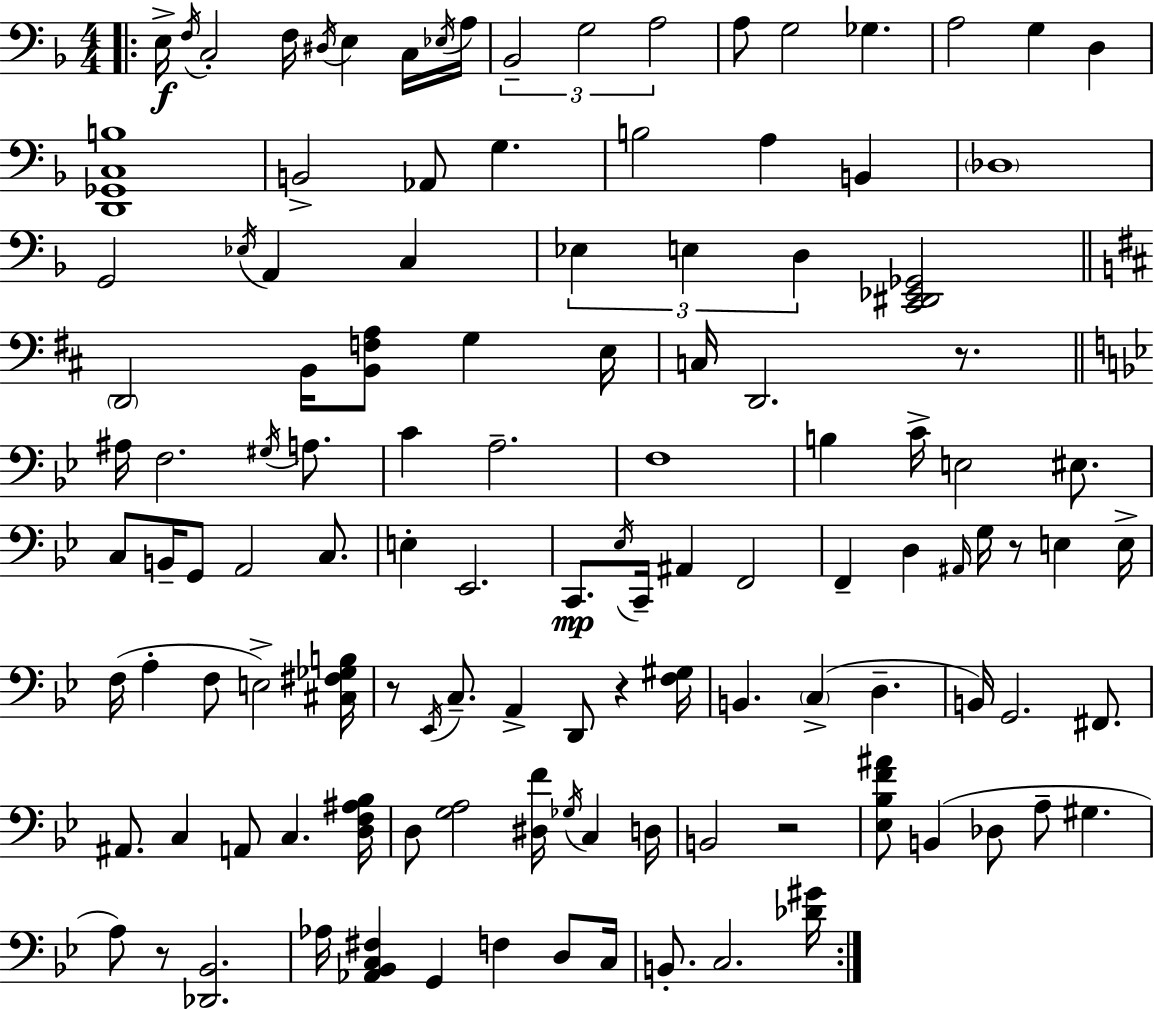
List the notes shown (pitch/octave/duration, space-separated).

E3/s {F3/s} C3/h F3/s {D#3/s} E3/q C3/s {Eb3/s} A3/s 3(Bb2/h G3/h A3/h) A3/e G3/h Gb3/q. A3/h G3/q D3/q [D2,Gb2,C3,B3]/w B2/h Ab2/e G3/q. B3/h A3/q B2/q Db3/w G2/h {Eb3/s} A2/q C3/q 3(Eb3/q E3/q D3/q) [C2,D#2,Eb2,Gb2]/h D2/h B2/s [B2,F3,A3]/e G3/q E3/s C3/s D2/h. R/e. A#3/s F3/h. {G#3/s} A3/e. C4/q A3/h. F3/w B3/q C4/s E3/h E#3/e. C3/e B2/s G2/e A2/h C3/e. E3/q Eb2/h. C2/e. {Eb3/s} C2/s A#2/q F2/h F2/q D3/q {A#2/s} G3/s R/e E3/q E3/s F3/s A3/q F3/e E3/h [C#3,F#3,Gb3,B3]/s R/e {Eb2/s} C3/e. A2/q D2/e R/q [F3,G#3]/s B2/q. C3/q D3/q. B2/s G2/h. F#2/e. A#2/e. C3/q A2/e C3/q. [D3,F3,A#3,Bb3]/s D3/e [G3,A3]/h [D#3,F4]/s {Gb3/s} C3/q D3/s B2/h R/h [Eb3,Bb3,F4,A#4]/e B2/q Db3/e A3/e G#3/q. A3/e R/e [Db2,Bb2]/h. Ab3/s [Ab2,Bb2,C3,F#3]/q G2/q F3/q D3/e C3/s B2/e. C3/h. [Db4,G#4]/s